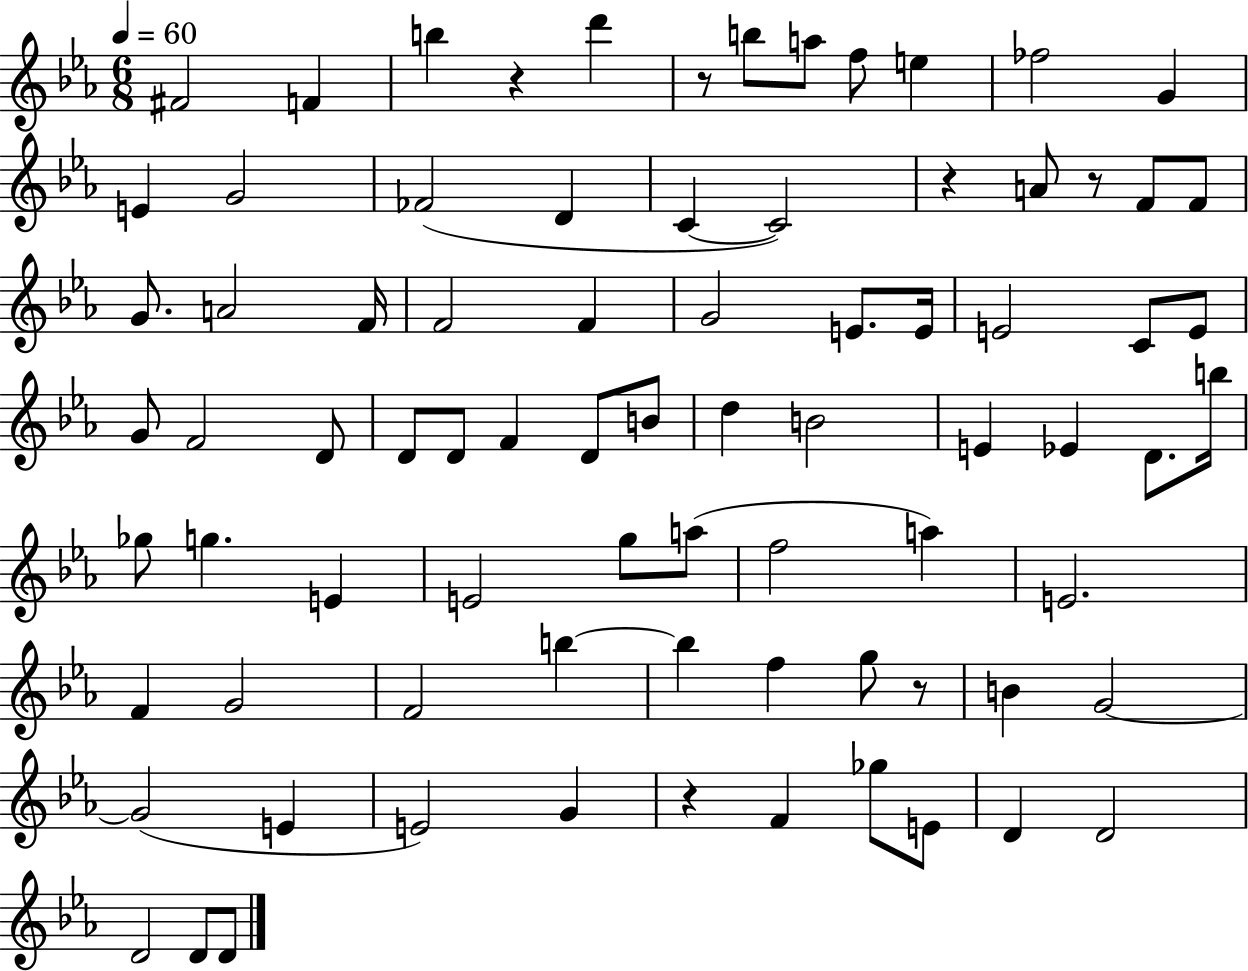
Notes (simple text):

F#4/h F4/q B5/q R/q D6/q R/e B5/e A5/e F5/e E5/q Fb5/h G4/q E4/q G4/h Fb4/h D4/q C4/q C4/h R/q A4/e R/e F4/e F4/e G4/e. A4/h F4/s F4/h F4/q G4/h E4/e. E4/s E4/h C4/e E4/e G4/e F4/h D4/e D4/e D4/e F4/q D4/e B4/e D5/q B4/h E4/q Eb4/q D4/e. B5/s Gb5/e G5/q. E4/q E4/h G5/e A5/e F5/h A5/q E4/h. F4/q G4/h F4/h B5/q B5/q F5/q G5/e R/e B4/q G4/h G4/h E4/q E4/h G4/q R/q F4/q Gb5/e E4/e D4/q D4/h D4/h D4/e D4/e